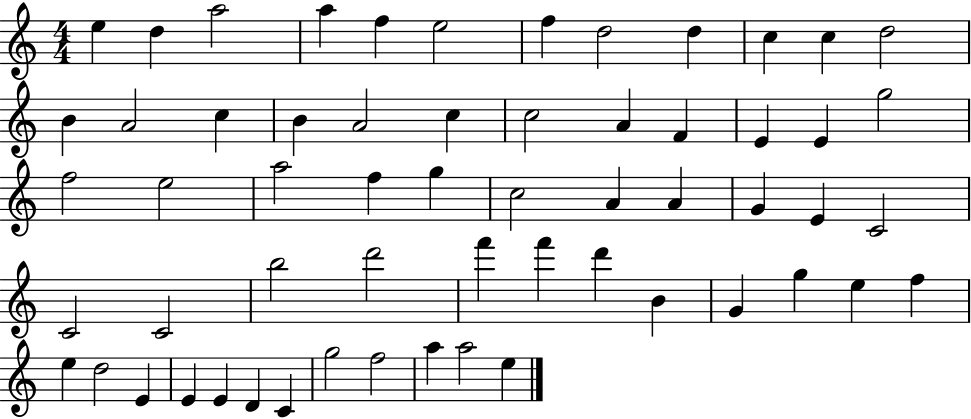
E5/q D5/q A5/h A5/q F5/q E5/h F5/q D5/h D5/q C5/q C5/q D5/h B4/q A4/h C5/q B4/q A4/h C5/q C5/h A4/q F4/q E4/q E4/q G5/h F5/h E5/h A5/h F5/q G5/q C5/h A4/q A4/q G4/q E4/q C4/h C4/h C4/h B5/h D6/h F6/q F6/q D6/q B4/q G4/q G5/q E5/q F5/q E5/q D5/h E4/q E4/q E4/q D4/q C4/q G5/h F5/h A5/q A5/h E5/q